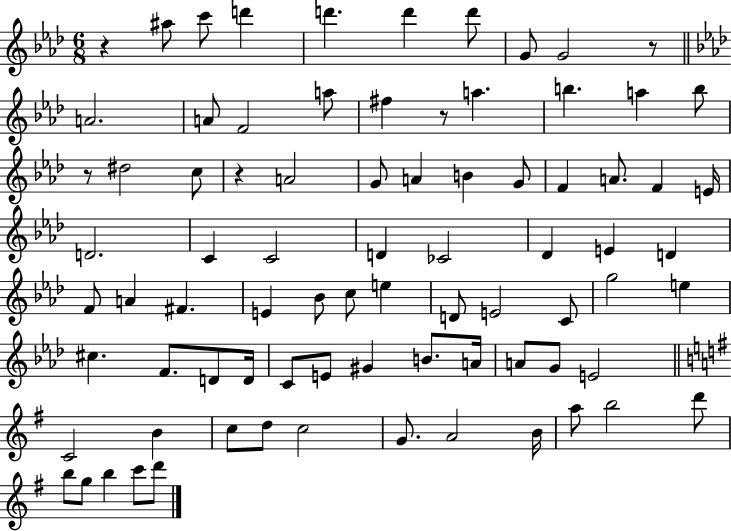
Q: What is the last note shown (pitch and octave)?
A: D6